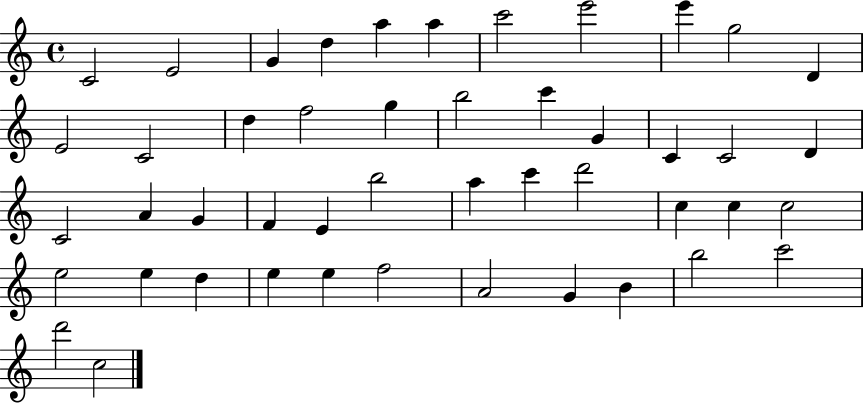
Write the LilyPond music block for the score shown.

{
  \clef treble
  \time 4/4
  \defaultTimeSignature
  \key c \major
  c'2 e'2 | g'4 d''4 a''4 a''4 | c'''2 e'''2 | e'''4 g''2 d'4 | \break e'2 c'2 | d''4 f''2 g''4 | b''2 c'''4 g'4 | c'4 c'2 d'4 | \break c'2 a'4 g'4 | f'4 e'4 b''2 | a''4 c'''4 d'''2 | c''4 c''4 c''2 | \break e''2 e''4 d''4 | e''4 e''4 f''2 | a'2 g'4 b'4 | b''2 c'''2 | \break d'''2 c''2 | \bar "|."
}